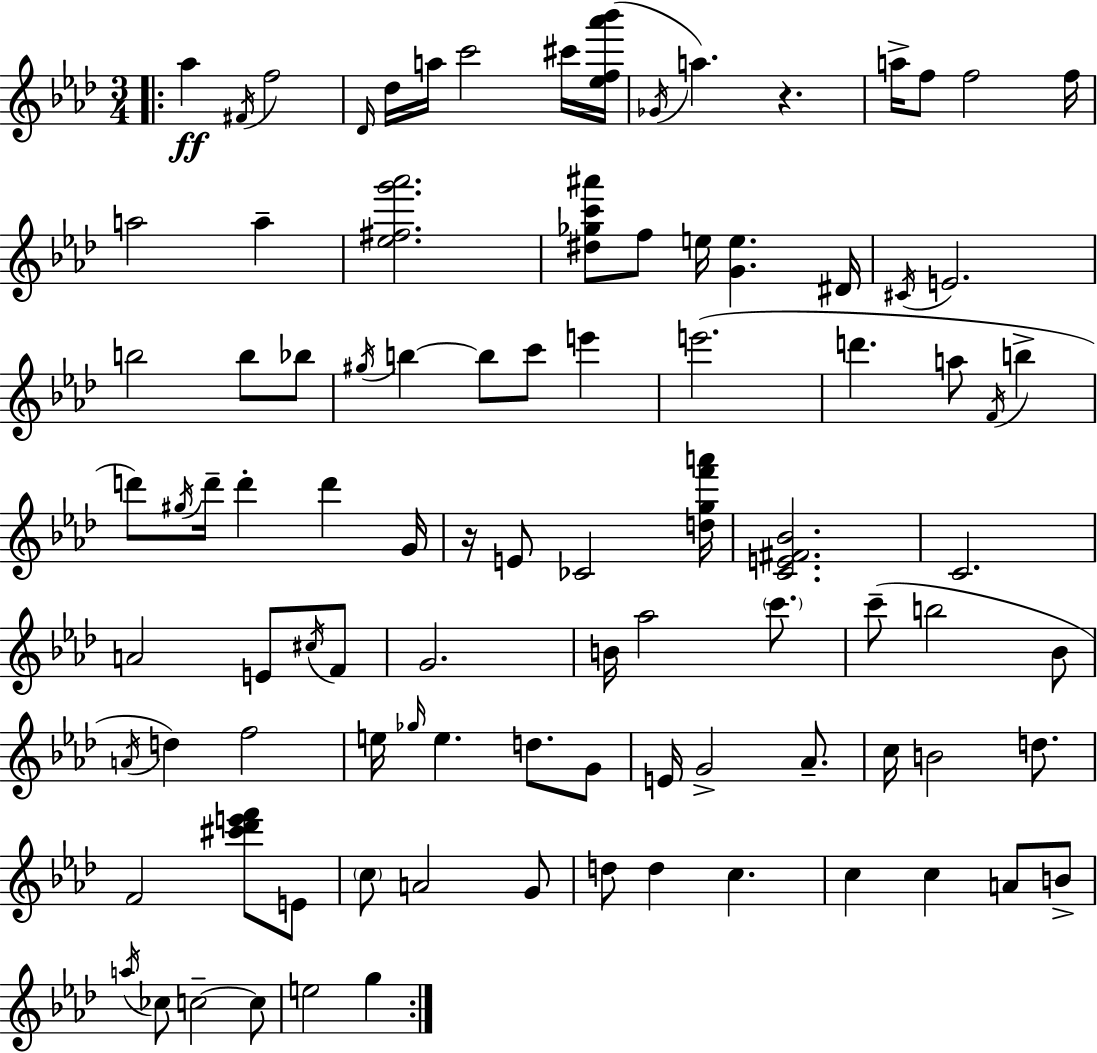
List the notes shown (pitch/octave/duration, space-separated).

Ab5/q {F#4/s} F5/h {Db4/s} Db5/s A5/s C6/h C#6/s [Eb5,F5,Ab6,Bb6]/s {Gb4/s} A5/q. R/q. A5/s F5/e F5/h F5/s A5/h A5/q [Eb5,F#5,G6,Ab6]/h. [D#5,Gb5,C6,A#6]/e F5/e E5/s [G4,E5]/q. D#4/s {C#4/s} E4/h. B5/h B5/e Bb5/e {G#5/s} B5/q B5/e C6/e E6/q E6/h. D6/q. A5/e {F4/s} B5/q D6/e {G#5/s} D6/s D6/q D6/q G4/s R/s E4/e Cb4/h [D5,G5,F6,A6]/s [C4,E4,F#4,Bb4]/h. C4/h. A4/h E4/e {C#5/s} F4/e G4/h. B4/s Ab5/h C6/e. C6/e B5/h Bb4/e {A4/s} D5/q F5/h E5/s {Gb5/s} E5/q. D5/e. G4/e E4/s G4/h Ab4/e. C5/s B4/h D5/e. F4/h [C#6,Db6,E6,F6]/e E4/e C5/e A4/h G4/e D5/e D5/q C5/q. C5/q C5/q A4/e B4/e {A5/s} Cb5/e C5/h C5/e E5/h G5/q